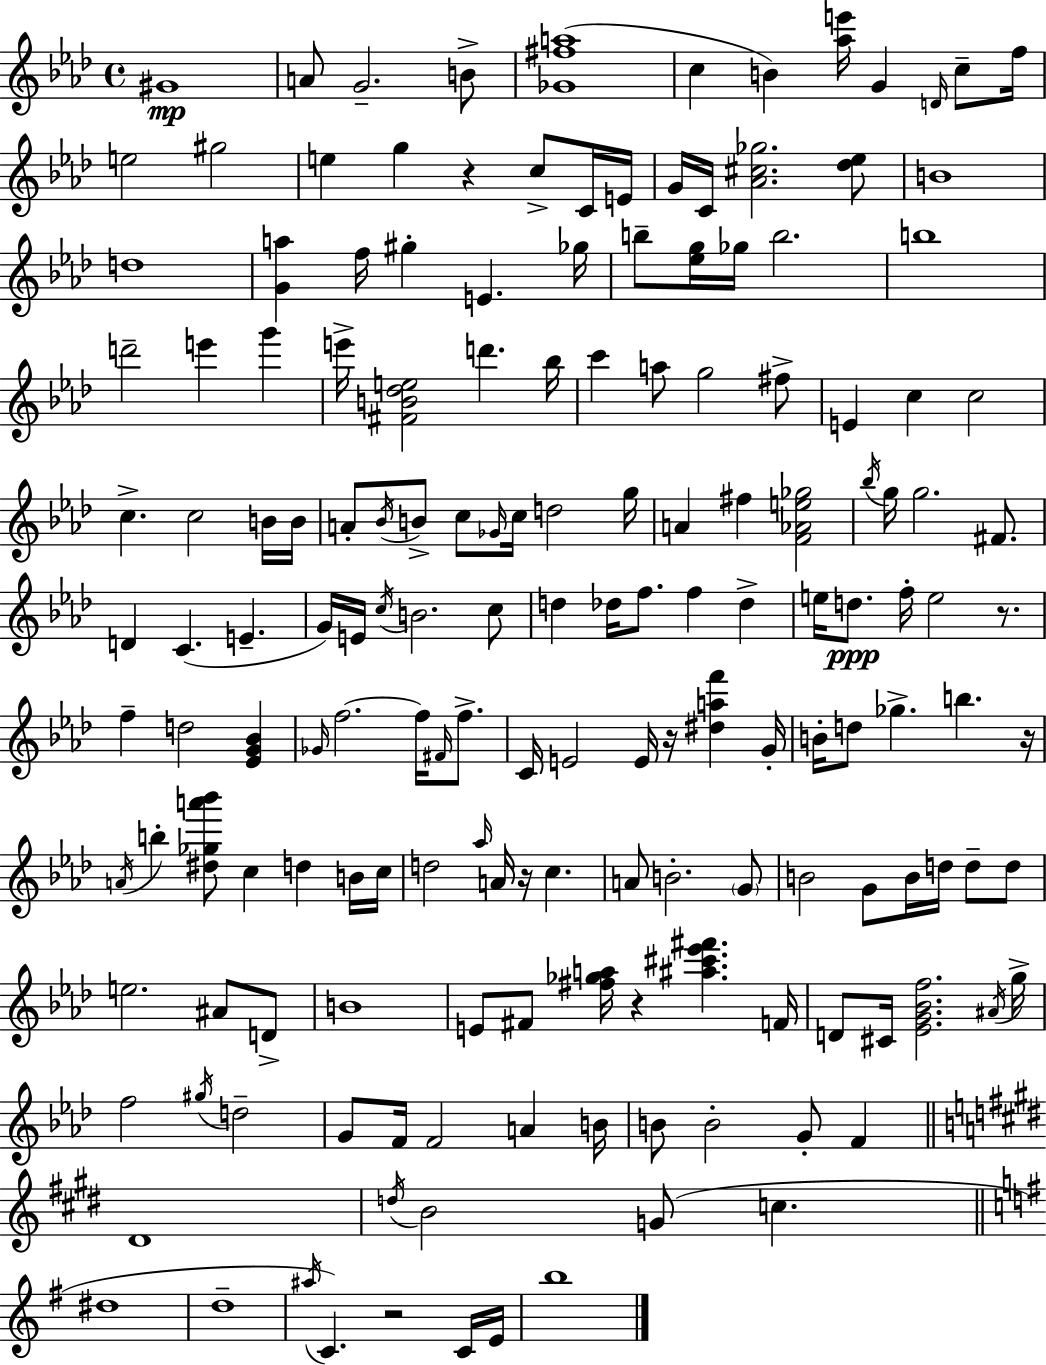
{
  \clef treble
  \time 4/4
  \defaultTimeSignature
  \key aes \major
  gis'1\mp | a'8 g'2.-- b'8-> | <ges' fis'' a''>1( | c''4 b'4) <aes'' e'''>16 g'4 \grace { d'16 } c''8-- f''16 | \break e''2 gis''2 | e''4 g''4 r4 c''8-> c'16 e'16 | g'16 c'16 <aes' cis'' ges''>2. <des'' ees''>8 | b'1 | \break d''1 | <g' a''>4 f''16 gis''4-. e'4. ges''16 | b''8-- <ees'' g''>16 ges''16 b''2. | b''1 | \break d'''2-- e'''4 g'''4 | e'''16-> <fis' b' des'' e''>2 d'''4. bes''16 | c'''4 a''8 g''2 fis''8-> | e'4 c''4 c''2 | \break c''4.-> c''2 b'16 b'16 | a'8-. \acciaccatura { bes'16 } b'8-> c''8 \grace { ges'16 } c''16 d''2 g''16 | a'4 fis''4 <f' aes' e'' ges''>2 | \acciaccatura { bes''16 } g''16 g''2. fis'8. | \break d'4 c'4.( e'4.-- | g'16) e'16 \acciaccatura { c''16 } b'2. c''8 | d''4 des''16 f''8. f''4 des''4-> | e''16 d''8.\ppp f''16-. e''2 r8. | \break f''4-- d''2 <ees' g' bes'>4 | \grace { ges'16 } f''2.~ f''16 \grace { fis'16 } f''8.-> | c'16 e'2 e'16 r16 <dis'' a'' f'''>4 g'16-. | b'16-. d''8 ges''4.-> b''4. r16 | \break \acciaccatura { a'16 } b''4-. <dis'' ges'' a''' bes'''>8 c''4 d''4 b'16 c''16 | d''2 \grace { aes''16 } a'16 r16 c''4. | a'8 b'2.-. \parenthesize g'8 | b'2 g'8 b'16 d''16 d''8-- d''8 | \break e''2. ais'8 d'8-> | b'1 | e'8 fis'8 <fis'' ges'' a''>16 r4 <ais'' cis''' ees''' fis'''>4. f'16 | d'8 cis'16 <ees' g' bes' f''>2. \acciaccatura { ais'16 } g''16-> | \break f''2 \acciaccatura { gis''16 } d''2-- | g'8 f'16 f'2 a'4 b'16 | b'8 b'2-. g'8-. f'4 | \bar "||" \break \key e \major dis'1 | \acciaccatura { d''16 } b'2 g'8( c''4. | \bar "||" \break \key g \major dis''1 | d''1-- | \acciaccatura { ais''16 } c'4.) r2 c'16 e'16 | b''1 | \break \bar "|."
}